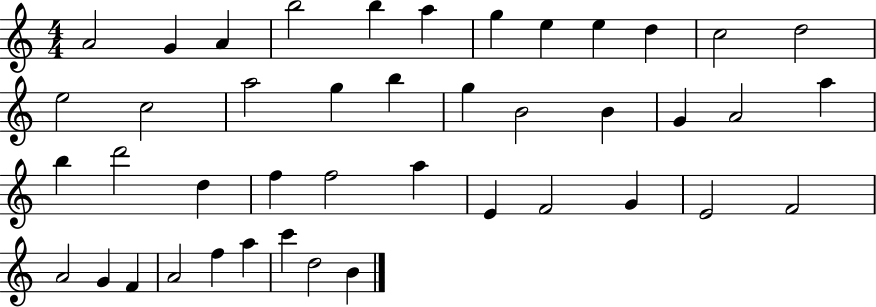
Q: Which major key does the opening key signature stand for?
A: C major